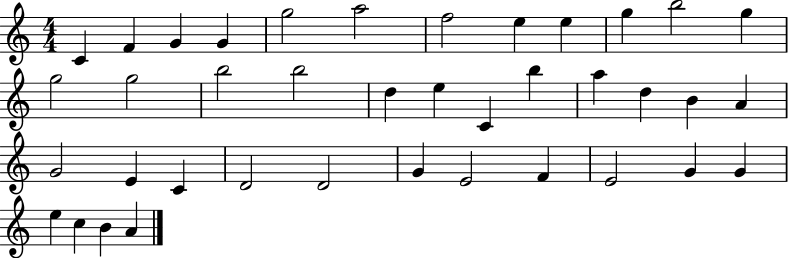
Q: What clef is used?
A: treble